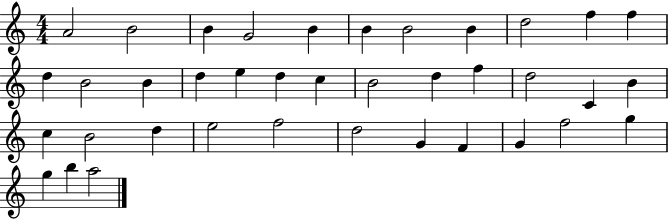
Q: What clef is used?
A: treble